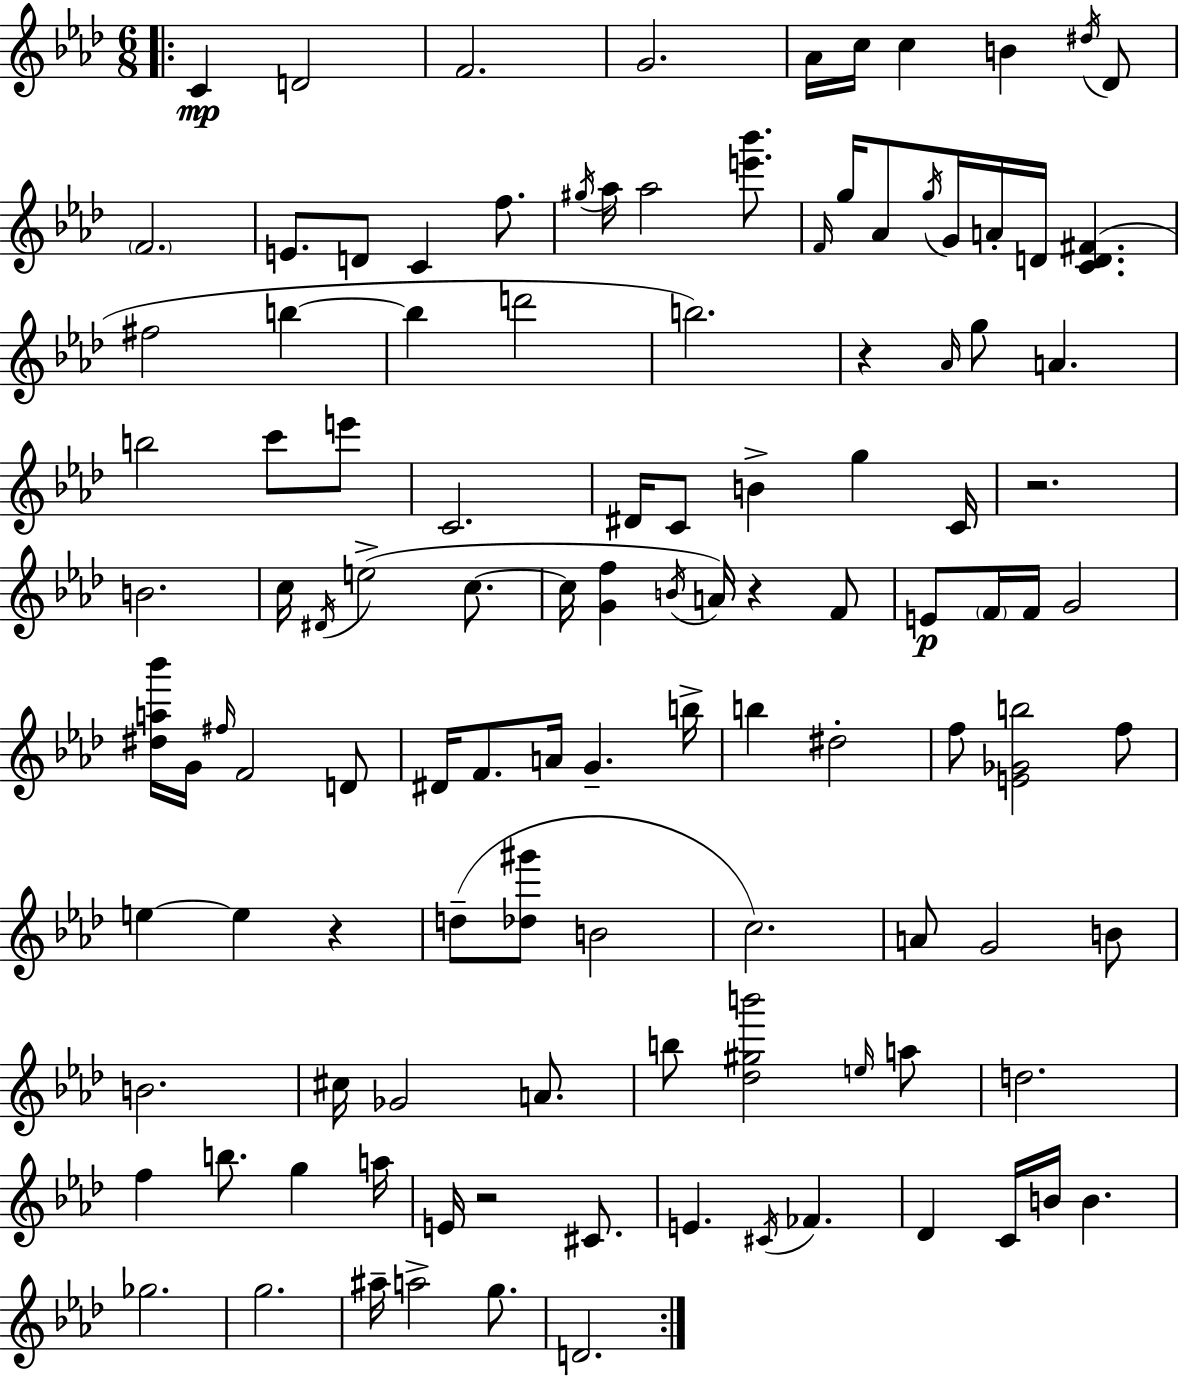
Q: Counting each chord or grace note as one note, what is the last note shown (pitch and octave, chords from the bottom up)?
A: D4